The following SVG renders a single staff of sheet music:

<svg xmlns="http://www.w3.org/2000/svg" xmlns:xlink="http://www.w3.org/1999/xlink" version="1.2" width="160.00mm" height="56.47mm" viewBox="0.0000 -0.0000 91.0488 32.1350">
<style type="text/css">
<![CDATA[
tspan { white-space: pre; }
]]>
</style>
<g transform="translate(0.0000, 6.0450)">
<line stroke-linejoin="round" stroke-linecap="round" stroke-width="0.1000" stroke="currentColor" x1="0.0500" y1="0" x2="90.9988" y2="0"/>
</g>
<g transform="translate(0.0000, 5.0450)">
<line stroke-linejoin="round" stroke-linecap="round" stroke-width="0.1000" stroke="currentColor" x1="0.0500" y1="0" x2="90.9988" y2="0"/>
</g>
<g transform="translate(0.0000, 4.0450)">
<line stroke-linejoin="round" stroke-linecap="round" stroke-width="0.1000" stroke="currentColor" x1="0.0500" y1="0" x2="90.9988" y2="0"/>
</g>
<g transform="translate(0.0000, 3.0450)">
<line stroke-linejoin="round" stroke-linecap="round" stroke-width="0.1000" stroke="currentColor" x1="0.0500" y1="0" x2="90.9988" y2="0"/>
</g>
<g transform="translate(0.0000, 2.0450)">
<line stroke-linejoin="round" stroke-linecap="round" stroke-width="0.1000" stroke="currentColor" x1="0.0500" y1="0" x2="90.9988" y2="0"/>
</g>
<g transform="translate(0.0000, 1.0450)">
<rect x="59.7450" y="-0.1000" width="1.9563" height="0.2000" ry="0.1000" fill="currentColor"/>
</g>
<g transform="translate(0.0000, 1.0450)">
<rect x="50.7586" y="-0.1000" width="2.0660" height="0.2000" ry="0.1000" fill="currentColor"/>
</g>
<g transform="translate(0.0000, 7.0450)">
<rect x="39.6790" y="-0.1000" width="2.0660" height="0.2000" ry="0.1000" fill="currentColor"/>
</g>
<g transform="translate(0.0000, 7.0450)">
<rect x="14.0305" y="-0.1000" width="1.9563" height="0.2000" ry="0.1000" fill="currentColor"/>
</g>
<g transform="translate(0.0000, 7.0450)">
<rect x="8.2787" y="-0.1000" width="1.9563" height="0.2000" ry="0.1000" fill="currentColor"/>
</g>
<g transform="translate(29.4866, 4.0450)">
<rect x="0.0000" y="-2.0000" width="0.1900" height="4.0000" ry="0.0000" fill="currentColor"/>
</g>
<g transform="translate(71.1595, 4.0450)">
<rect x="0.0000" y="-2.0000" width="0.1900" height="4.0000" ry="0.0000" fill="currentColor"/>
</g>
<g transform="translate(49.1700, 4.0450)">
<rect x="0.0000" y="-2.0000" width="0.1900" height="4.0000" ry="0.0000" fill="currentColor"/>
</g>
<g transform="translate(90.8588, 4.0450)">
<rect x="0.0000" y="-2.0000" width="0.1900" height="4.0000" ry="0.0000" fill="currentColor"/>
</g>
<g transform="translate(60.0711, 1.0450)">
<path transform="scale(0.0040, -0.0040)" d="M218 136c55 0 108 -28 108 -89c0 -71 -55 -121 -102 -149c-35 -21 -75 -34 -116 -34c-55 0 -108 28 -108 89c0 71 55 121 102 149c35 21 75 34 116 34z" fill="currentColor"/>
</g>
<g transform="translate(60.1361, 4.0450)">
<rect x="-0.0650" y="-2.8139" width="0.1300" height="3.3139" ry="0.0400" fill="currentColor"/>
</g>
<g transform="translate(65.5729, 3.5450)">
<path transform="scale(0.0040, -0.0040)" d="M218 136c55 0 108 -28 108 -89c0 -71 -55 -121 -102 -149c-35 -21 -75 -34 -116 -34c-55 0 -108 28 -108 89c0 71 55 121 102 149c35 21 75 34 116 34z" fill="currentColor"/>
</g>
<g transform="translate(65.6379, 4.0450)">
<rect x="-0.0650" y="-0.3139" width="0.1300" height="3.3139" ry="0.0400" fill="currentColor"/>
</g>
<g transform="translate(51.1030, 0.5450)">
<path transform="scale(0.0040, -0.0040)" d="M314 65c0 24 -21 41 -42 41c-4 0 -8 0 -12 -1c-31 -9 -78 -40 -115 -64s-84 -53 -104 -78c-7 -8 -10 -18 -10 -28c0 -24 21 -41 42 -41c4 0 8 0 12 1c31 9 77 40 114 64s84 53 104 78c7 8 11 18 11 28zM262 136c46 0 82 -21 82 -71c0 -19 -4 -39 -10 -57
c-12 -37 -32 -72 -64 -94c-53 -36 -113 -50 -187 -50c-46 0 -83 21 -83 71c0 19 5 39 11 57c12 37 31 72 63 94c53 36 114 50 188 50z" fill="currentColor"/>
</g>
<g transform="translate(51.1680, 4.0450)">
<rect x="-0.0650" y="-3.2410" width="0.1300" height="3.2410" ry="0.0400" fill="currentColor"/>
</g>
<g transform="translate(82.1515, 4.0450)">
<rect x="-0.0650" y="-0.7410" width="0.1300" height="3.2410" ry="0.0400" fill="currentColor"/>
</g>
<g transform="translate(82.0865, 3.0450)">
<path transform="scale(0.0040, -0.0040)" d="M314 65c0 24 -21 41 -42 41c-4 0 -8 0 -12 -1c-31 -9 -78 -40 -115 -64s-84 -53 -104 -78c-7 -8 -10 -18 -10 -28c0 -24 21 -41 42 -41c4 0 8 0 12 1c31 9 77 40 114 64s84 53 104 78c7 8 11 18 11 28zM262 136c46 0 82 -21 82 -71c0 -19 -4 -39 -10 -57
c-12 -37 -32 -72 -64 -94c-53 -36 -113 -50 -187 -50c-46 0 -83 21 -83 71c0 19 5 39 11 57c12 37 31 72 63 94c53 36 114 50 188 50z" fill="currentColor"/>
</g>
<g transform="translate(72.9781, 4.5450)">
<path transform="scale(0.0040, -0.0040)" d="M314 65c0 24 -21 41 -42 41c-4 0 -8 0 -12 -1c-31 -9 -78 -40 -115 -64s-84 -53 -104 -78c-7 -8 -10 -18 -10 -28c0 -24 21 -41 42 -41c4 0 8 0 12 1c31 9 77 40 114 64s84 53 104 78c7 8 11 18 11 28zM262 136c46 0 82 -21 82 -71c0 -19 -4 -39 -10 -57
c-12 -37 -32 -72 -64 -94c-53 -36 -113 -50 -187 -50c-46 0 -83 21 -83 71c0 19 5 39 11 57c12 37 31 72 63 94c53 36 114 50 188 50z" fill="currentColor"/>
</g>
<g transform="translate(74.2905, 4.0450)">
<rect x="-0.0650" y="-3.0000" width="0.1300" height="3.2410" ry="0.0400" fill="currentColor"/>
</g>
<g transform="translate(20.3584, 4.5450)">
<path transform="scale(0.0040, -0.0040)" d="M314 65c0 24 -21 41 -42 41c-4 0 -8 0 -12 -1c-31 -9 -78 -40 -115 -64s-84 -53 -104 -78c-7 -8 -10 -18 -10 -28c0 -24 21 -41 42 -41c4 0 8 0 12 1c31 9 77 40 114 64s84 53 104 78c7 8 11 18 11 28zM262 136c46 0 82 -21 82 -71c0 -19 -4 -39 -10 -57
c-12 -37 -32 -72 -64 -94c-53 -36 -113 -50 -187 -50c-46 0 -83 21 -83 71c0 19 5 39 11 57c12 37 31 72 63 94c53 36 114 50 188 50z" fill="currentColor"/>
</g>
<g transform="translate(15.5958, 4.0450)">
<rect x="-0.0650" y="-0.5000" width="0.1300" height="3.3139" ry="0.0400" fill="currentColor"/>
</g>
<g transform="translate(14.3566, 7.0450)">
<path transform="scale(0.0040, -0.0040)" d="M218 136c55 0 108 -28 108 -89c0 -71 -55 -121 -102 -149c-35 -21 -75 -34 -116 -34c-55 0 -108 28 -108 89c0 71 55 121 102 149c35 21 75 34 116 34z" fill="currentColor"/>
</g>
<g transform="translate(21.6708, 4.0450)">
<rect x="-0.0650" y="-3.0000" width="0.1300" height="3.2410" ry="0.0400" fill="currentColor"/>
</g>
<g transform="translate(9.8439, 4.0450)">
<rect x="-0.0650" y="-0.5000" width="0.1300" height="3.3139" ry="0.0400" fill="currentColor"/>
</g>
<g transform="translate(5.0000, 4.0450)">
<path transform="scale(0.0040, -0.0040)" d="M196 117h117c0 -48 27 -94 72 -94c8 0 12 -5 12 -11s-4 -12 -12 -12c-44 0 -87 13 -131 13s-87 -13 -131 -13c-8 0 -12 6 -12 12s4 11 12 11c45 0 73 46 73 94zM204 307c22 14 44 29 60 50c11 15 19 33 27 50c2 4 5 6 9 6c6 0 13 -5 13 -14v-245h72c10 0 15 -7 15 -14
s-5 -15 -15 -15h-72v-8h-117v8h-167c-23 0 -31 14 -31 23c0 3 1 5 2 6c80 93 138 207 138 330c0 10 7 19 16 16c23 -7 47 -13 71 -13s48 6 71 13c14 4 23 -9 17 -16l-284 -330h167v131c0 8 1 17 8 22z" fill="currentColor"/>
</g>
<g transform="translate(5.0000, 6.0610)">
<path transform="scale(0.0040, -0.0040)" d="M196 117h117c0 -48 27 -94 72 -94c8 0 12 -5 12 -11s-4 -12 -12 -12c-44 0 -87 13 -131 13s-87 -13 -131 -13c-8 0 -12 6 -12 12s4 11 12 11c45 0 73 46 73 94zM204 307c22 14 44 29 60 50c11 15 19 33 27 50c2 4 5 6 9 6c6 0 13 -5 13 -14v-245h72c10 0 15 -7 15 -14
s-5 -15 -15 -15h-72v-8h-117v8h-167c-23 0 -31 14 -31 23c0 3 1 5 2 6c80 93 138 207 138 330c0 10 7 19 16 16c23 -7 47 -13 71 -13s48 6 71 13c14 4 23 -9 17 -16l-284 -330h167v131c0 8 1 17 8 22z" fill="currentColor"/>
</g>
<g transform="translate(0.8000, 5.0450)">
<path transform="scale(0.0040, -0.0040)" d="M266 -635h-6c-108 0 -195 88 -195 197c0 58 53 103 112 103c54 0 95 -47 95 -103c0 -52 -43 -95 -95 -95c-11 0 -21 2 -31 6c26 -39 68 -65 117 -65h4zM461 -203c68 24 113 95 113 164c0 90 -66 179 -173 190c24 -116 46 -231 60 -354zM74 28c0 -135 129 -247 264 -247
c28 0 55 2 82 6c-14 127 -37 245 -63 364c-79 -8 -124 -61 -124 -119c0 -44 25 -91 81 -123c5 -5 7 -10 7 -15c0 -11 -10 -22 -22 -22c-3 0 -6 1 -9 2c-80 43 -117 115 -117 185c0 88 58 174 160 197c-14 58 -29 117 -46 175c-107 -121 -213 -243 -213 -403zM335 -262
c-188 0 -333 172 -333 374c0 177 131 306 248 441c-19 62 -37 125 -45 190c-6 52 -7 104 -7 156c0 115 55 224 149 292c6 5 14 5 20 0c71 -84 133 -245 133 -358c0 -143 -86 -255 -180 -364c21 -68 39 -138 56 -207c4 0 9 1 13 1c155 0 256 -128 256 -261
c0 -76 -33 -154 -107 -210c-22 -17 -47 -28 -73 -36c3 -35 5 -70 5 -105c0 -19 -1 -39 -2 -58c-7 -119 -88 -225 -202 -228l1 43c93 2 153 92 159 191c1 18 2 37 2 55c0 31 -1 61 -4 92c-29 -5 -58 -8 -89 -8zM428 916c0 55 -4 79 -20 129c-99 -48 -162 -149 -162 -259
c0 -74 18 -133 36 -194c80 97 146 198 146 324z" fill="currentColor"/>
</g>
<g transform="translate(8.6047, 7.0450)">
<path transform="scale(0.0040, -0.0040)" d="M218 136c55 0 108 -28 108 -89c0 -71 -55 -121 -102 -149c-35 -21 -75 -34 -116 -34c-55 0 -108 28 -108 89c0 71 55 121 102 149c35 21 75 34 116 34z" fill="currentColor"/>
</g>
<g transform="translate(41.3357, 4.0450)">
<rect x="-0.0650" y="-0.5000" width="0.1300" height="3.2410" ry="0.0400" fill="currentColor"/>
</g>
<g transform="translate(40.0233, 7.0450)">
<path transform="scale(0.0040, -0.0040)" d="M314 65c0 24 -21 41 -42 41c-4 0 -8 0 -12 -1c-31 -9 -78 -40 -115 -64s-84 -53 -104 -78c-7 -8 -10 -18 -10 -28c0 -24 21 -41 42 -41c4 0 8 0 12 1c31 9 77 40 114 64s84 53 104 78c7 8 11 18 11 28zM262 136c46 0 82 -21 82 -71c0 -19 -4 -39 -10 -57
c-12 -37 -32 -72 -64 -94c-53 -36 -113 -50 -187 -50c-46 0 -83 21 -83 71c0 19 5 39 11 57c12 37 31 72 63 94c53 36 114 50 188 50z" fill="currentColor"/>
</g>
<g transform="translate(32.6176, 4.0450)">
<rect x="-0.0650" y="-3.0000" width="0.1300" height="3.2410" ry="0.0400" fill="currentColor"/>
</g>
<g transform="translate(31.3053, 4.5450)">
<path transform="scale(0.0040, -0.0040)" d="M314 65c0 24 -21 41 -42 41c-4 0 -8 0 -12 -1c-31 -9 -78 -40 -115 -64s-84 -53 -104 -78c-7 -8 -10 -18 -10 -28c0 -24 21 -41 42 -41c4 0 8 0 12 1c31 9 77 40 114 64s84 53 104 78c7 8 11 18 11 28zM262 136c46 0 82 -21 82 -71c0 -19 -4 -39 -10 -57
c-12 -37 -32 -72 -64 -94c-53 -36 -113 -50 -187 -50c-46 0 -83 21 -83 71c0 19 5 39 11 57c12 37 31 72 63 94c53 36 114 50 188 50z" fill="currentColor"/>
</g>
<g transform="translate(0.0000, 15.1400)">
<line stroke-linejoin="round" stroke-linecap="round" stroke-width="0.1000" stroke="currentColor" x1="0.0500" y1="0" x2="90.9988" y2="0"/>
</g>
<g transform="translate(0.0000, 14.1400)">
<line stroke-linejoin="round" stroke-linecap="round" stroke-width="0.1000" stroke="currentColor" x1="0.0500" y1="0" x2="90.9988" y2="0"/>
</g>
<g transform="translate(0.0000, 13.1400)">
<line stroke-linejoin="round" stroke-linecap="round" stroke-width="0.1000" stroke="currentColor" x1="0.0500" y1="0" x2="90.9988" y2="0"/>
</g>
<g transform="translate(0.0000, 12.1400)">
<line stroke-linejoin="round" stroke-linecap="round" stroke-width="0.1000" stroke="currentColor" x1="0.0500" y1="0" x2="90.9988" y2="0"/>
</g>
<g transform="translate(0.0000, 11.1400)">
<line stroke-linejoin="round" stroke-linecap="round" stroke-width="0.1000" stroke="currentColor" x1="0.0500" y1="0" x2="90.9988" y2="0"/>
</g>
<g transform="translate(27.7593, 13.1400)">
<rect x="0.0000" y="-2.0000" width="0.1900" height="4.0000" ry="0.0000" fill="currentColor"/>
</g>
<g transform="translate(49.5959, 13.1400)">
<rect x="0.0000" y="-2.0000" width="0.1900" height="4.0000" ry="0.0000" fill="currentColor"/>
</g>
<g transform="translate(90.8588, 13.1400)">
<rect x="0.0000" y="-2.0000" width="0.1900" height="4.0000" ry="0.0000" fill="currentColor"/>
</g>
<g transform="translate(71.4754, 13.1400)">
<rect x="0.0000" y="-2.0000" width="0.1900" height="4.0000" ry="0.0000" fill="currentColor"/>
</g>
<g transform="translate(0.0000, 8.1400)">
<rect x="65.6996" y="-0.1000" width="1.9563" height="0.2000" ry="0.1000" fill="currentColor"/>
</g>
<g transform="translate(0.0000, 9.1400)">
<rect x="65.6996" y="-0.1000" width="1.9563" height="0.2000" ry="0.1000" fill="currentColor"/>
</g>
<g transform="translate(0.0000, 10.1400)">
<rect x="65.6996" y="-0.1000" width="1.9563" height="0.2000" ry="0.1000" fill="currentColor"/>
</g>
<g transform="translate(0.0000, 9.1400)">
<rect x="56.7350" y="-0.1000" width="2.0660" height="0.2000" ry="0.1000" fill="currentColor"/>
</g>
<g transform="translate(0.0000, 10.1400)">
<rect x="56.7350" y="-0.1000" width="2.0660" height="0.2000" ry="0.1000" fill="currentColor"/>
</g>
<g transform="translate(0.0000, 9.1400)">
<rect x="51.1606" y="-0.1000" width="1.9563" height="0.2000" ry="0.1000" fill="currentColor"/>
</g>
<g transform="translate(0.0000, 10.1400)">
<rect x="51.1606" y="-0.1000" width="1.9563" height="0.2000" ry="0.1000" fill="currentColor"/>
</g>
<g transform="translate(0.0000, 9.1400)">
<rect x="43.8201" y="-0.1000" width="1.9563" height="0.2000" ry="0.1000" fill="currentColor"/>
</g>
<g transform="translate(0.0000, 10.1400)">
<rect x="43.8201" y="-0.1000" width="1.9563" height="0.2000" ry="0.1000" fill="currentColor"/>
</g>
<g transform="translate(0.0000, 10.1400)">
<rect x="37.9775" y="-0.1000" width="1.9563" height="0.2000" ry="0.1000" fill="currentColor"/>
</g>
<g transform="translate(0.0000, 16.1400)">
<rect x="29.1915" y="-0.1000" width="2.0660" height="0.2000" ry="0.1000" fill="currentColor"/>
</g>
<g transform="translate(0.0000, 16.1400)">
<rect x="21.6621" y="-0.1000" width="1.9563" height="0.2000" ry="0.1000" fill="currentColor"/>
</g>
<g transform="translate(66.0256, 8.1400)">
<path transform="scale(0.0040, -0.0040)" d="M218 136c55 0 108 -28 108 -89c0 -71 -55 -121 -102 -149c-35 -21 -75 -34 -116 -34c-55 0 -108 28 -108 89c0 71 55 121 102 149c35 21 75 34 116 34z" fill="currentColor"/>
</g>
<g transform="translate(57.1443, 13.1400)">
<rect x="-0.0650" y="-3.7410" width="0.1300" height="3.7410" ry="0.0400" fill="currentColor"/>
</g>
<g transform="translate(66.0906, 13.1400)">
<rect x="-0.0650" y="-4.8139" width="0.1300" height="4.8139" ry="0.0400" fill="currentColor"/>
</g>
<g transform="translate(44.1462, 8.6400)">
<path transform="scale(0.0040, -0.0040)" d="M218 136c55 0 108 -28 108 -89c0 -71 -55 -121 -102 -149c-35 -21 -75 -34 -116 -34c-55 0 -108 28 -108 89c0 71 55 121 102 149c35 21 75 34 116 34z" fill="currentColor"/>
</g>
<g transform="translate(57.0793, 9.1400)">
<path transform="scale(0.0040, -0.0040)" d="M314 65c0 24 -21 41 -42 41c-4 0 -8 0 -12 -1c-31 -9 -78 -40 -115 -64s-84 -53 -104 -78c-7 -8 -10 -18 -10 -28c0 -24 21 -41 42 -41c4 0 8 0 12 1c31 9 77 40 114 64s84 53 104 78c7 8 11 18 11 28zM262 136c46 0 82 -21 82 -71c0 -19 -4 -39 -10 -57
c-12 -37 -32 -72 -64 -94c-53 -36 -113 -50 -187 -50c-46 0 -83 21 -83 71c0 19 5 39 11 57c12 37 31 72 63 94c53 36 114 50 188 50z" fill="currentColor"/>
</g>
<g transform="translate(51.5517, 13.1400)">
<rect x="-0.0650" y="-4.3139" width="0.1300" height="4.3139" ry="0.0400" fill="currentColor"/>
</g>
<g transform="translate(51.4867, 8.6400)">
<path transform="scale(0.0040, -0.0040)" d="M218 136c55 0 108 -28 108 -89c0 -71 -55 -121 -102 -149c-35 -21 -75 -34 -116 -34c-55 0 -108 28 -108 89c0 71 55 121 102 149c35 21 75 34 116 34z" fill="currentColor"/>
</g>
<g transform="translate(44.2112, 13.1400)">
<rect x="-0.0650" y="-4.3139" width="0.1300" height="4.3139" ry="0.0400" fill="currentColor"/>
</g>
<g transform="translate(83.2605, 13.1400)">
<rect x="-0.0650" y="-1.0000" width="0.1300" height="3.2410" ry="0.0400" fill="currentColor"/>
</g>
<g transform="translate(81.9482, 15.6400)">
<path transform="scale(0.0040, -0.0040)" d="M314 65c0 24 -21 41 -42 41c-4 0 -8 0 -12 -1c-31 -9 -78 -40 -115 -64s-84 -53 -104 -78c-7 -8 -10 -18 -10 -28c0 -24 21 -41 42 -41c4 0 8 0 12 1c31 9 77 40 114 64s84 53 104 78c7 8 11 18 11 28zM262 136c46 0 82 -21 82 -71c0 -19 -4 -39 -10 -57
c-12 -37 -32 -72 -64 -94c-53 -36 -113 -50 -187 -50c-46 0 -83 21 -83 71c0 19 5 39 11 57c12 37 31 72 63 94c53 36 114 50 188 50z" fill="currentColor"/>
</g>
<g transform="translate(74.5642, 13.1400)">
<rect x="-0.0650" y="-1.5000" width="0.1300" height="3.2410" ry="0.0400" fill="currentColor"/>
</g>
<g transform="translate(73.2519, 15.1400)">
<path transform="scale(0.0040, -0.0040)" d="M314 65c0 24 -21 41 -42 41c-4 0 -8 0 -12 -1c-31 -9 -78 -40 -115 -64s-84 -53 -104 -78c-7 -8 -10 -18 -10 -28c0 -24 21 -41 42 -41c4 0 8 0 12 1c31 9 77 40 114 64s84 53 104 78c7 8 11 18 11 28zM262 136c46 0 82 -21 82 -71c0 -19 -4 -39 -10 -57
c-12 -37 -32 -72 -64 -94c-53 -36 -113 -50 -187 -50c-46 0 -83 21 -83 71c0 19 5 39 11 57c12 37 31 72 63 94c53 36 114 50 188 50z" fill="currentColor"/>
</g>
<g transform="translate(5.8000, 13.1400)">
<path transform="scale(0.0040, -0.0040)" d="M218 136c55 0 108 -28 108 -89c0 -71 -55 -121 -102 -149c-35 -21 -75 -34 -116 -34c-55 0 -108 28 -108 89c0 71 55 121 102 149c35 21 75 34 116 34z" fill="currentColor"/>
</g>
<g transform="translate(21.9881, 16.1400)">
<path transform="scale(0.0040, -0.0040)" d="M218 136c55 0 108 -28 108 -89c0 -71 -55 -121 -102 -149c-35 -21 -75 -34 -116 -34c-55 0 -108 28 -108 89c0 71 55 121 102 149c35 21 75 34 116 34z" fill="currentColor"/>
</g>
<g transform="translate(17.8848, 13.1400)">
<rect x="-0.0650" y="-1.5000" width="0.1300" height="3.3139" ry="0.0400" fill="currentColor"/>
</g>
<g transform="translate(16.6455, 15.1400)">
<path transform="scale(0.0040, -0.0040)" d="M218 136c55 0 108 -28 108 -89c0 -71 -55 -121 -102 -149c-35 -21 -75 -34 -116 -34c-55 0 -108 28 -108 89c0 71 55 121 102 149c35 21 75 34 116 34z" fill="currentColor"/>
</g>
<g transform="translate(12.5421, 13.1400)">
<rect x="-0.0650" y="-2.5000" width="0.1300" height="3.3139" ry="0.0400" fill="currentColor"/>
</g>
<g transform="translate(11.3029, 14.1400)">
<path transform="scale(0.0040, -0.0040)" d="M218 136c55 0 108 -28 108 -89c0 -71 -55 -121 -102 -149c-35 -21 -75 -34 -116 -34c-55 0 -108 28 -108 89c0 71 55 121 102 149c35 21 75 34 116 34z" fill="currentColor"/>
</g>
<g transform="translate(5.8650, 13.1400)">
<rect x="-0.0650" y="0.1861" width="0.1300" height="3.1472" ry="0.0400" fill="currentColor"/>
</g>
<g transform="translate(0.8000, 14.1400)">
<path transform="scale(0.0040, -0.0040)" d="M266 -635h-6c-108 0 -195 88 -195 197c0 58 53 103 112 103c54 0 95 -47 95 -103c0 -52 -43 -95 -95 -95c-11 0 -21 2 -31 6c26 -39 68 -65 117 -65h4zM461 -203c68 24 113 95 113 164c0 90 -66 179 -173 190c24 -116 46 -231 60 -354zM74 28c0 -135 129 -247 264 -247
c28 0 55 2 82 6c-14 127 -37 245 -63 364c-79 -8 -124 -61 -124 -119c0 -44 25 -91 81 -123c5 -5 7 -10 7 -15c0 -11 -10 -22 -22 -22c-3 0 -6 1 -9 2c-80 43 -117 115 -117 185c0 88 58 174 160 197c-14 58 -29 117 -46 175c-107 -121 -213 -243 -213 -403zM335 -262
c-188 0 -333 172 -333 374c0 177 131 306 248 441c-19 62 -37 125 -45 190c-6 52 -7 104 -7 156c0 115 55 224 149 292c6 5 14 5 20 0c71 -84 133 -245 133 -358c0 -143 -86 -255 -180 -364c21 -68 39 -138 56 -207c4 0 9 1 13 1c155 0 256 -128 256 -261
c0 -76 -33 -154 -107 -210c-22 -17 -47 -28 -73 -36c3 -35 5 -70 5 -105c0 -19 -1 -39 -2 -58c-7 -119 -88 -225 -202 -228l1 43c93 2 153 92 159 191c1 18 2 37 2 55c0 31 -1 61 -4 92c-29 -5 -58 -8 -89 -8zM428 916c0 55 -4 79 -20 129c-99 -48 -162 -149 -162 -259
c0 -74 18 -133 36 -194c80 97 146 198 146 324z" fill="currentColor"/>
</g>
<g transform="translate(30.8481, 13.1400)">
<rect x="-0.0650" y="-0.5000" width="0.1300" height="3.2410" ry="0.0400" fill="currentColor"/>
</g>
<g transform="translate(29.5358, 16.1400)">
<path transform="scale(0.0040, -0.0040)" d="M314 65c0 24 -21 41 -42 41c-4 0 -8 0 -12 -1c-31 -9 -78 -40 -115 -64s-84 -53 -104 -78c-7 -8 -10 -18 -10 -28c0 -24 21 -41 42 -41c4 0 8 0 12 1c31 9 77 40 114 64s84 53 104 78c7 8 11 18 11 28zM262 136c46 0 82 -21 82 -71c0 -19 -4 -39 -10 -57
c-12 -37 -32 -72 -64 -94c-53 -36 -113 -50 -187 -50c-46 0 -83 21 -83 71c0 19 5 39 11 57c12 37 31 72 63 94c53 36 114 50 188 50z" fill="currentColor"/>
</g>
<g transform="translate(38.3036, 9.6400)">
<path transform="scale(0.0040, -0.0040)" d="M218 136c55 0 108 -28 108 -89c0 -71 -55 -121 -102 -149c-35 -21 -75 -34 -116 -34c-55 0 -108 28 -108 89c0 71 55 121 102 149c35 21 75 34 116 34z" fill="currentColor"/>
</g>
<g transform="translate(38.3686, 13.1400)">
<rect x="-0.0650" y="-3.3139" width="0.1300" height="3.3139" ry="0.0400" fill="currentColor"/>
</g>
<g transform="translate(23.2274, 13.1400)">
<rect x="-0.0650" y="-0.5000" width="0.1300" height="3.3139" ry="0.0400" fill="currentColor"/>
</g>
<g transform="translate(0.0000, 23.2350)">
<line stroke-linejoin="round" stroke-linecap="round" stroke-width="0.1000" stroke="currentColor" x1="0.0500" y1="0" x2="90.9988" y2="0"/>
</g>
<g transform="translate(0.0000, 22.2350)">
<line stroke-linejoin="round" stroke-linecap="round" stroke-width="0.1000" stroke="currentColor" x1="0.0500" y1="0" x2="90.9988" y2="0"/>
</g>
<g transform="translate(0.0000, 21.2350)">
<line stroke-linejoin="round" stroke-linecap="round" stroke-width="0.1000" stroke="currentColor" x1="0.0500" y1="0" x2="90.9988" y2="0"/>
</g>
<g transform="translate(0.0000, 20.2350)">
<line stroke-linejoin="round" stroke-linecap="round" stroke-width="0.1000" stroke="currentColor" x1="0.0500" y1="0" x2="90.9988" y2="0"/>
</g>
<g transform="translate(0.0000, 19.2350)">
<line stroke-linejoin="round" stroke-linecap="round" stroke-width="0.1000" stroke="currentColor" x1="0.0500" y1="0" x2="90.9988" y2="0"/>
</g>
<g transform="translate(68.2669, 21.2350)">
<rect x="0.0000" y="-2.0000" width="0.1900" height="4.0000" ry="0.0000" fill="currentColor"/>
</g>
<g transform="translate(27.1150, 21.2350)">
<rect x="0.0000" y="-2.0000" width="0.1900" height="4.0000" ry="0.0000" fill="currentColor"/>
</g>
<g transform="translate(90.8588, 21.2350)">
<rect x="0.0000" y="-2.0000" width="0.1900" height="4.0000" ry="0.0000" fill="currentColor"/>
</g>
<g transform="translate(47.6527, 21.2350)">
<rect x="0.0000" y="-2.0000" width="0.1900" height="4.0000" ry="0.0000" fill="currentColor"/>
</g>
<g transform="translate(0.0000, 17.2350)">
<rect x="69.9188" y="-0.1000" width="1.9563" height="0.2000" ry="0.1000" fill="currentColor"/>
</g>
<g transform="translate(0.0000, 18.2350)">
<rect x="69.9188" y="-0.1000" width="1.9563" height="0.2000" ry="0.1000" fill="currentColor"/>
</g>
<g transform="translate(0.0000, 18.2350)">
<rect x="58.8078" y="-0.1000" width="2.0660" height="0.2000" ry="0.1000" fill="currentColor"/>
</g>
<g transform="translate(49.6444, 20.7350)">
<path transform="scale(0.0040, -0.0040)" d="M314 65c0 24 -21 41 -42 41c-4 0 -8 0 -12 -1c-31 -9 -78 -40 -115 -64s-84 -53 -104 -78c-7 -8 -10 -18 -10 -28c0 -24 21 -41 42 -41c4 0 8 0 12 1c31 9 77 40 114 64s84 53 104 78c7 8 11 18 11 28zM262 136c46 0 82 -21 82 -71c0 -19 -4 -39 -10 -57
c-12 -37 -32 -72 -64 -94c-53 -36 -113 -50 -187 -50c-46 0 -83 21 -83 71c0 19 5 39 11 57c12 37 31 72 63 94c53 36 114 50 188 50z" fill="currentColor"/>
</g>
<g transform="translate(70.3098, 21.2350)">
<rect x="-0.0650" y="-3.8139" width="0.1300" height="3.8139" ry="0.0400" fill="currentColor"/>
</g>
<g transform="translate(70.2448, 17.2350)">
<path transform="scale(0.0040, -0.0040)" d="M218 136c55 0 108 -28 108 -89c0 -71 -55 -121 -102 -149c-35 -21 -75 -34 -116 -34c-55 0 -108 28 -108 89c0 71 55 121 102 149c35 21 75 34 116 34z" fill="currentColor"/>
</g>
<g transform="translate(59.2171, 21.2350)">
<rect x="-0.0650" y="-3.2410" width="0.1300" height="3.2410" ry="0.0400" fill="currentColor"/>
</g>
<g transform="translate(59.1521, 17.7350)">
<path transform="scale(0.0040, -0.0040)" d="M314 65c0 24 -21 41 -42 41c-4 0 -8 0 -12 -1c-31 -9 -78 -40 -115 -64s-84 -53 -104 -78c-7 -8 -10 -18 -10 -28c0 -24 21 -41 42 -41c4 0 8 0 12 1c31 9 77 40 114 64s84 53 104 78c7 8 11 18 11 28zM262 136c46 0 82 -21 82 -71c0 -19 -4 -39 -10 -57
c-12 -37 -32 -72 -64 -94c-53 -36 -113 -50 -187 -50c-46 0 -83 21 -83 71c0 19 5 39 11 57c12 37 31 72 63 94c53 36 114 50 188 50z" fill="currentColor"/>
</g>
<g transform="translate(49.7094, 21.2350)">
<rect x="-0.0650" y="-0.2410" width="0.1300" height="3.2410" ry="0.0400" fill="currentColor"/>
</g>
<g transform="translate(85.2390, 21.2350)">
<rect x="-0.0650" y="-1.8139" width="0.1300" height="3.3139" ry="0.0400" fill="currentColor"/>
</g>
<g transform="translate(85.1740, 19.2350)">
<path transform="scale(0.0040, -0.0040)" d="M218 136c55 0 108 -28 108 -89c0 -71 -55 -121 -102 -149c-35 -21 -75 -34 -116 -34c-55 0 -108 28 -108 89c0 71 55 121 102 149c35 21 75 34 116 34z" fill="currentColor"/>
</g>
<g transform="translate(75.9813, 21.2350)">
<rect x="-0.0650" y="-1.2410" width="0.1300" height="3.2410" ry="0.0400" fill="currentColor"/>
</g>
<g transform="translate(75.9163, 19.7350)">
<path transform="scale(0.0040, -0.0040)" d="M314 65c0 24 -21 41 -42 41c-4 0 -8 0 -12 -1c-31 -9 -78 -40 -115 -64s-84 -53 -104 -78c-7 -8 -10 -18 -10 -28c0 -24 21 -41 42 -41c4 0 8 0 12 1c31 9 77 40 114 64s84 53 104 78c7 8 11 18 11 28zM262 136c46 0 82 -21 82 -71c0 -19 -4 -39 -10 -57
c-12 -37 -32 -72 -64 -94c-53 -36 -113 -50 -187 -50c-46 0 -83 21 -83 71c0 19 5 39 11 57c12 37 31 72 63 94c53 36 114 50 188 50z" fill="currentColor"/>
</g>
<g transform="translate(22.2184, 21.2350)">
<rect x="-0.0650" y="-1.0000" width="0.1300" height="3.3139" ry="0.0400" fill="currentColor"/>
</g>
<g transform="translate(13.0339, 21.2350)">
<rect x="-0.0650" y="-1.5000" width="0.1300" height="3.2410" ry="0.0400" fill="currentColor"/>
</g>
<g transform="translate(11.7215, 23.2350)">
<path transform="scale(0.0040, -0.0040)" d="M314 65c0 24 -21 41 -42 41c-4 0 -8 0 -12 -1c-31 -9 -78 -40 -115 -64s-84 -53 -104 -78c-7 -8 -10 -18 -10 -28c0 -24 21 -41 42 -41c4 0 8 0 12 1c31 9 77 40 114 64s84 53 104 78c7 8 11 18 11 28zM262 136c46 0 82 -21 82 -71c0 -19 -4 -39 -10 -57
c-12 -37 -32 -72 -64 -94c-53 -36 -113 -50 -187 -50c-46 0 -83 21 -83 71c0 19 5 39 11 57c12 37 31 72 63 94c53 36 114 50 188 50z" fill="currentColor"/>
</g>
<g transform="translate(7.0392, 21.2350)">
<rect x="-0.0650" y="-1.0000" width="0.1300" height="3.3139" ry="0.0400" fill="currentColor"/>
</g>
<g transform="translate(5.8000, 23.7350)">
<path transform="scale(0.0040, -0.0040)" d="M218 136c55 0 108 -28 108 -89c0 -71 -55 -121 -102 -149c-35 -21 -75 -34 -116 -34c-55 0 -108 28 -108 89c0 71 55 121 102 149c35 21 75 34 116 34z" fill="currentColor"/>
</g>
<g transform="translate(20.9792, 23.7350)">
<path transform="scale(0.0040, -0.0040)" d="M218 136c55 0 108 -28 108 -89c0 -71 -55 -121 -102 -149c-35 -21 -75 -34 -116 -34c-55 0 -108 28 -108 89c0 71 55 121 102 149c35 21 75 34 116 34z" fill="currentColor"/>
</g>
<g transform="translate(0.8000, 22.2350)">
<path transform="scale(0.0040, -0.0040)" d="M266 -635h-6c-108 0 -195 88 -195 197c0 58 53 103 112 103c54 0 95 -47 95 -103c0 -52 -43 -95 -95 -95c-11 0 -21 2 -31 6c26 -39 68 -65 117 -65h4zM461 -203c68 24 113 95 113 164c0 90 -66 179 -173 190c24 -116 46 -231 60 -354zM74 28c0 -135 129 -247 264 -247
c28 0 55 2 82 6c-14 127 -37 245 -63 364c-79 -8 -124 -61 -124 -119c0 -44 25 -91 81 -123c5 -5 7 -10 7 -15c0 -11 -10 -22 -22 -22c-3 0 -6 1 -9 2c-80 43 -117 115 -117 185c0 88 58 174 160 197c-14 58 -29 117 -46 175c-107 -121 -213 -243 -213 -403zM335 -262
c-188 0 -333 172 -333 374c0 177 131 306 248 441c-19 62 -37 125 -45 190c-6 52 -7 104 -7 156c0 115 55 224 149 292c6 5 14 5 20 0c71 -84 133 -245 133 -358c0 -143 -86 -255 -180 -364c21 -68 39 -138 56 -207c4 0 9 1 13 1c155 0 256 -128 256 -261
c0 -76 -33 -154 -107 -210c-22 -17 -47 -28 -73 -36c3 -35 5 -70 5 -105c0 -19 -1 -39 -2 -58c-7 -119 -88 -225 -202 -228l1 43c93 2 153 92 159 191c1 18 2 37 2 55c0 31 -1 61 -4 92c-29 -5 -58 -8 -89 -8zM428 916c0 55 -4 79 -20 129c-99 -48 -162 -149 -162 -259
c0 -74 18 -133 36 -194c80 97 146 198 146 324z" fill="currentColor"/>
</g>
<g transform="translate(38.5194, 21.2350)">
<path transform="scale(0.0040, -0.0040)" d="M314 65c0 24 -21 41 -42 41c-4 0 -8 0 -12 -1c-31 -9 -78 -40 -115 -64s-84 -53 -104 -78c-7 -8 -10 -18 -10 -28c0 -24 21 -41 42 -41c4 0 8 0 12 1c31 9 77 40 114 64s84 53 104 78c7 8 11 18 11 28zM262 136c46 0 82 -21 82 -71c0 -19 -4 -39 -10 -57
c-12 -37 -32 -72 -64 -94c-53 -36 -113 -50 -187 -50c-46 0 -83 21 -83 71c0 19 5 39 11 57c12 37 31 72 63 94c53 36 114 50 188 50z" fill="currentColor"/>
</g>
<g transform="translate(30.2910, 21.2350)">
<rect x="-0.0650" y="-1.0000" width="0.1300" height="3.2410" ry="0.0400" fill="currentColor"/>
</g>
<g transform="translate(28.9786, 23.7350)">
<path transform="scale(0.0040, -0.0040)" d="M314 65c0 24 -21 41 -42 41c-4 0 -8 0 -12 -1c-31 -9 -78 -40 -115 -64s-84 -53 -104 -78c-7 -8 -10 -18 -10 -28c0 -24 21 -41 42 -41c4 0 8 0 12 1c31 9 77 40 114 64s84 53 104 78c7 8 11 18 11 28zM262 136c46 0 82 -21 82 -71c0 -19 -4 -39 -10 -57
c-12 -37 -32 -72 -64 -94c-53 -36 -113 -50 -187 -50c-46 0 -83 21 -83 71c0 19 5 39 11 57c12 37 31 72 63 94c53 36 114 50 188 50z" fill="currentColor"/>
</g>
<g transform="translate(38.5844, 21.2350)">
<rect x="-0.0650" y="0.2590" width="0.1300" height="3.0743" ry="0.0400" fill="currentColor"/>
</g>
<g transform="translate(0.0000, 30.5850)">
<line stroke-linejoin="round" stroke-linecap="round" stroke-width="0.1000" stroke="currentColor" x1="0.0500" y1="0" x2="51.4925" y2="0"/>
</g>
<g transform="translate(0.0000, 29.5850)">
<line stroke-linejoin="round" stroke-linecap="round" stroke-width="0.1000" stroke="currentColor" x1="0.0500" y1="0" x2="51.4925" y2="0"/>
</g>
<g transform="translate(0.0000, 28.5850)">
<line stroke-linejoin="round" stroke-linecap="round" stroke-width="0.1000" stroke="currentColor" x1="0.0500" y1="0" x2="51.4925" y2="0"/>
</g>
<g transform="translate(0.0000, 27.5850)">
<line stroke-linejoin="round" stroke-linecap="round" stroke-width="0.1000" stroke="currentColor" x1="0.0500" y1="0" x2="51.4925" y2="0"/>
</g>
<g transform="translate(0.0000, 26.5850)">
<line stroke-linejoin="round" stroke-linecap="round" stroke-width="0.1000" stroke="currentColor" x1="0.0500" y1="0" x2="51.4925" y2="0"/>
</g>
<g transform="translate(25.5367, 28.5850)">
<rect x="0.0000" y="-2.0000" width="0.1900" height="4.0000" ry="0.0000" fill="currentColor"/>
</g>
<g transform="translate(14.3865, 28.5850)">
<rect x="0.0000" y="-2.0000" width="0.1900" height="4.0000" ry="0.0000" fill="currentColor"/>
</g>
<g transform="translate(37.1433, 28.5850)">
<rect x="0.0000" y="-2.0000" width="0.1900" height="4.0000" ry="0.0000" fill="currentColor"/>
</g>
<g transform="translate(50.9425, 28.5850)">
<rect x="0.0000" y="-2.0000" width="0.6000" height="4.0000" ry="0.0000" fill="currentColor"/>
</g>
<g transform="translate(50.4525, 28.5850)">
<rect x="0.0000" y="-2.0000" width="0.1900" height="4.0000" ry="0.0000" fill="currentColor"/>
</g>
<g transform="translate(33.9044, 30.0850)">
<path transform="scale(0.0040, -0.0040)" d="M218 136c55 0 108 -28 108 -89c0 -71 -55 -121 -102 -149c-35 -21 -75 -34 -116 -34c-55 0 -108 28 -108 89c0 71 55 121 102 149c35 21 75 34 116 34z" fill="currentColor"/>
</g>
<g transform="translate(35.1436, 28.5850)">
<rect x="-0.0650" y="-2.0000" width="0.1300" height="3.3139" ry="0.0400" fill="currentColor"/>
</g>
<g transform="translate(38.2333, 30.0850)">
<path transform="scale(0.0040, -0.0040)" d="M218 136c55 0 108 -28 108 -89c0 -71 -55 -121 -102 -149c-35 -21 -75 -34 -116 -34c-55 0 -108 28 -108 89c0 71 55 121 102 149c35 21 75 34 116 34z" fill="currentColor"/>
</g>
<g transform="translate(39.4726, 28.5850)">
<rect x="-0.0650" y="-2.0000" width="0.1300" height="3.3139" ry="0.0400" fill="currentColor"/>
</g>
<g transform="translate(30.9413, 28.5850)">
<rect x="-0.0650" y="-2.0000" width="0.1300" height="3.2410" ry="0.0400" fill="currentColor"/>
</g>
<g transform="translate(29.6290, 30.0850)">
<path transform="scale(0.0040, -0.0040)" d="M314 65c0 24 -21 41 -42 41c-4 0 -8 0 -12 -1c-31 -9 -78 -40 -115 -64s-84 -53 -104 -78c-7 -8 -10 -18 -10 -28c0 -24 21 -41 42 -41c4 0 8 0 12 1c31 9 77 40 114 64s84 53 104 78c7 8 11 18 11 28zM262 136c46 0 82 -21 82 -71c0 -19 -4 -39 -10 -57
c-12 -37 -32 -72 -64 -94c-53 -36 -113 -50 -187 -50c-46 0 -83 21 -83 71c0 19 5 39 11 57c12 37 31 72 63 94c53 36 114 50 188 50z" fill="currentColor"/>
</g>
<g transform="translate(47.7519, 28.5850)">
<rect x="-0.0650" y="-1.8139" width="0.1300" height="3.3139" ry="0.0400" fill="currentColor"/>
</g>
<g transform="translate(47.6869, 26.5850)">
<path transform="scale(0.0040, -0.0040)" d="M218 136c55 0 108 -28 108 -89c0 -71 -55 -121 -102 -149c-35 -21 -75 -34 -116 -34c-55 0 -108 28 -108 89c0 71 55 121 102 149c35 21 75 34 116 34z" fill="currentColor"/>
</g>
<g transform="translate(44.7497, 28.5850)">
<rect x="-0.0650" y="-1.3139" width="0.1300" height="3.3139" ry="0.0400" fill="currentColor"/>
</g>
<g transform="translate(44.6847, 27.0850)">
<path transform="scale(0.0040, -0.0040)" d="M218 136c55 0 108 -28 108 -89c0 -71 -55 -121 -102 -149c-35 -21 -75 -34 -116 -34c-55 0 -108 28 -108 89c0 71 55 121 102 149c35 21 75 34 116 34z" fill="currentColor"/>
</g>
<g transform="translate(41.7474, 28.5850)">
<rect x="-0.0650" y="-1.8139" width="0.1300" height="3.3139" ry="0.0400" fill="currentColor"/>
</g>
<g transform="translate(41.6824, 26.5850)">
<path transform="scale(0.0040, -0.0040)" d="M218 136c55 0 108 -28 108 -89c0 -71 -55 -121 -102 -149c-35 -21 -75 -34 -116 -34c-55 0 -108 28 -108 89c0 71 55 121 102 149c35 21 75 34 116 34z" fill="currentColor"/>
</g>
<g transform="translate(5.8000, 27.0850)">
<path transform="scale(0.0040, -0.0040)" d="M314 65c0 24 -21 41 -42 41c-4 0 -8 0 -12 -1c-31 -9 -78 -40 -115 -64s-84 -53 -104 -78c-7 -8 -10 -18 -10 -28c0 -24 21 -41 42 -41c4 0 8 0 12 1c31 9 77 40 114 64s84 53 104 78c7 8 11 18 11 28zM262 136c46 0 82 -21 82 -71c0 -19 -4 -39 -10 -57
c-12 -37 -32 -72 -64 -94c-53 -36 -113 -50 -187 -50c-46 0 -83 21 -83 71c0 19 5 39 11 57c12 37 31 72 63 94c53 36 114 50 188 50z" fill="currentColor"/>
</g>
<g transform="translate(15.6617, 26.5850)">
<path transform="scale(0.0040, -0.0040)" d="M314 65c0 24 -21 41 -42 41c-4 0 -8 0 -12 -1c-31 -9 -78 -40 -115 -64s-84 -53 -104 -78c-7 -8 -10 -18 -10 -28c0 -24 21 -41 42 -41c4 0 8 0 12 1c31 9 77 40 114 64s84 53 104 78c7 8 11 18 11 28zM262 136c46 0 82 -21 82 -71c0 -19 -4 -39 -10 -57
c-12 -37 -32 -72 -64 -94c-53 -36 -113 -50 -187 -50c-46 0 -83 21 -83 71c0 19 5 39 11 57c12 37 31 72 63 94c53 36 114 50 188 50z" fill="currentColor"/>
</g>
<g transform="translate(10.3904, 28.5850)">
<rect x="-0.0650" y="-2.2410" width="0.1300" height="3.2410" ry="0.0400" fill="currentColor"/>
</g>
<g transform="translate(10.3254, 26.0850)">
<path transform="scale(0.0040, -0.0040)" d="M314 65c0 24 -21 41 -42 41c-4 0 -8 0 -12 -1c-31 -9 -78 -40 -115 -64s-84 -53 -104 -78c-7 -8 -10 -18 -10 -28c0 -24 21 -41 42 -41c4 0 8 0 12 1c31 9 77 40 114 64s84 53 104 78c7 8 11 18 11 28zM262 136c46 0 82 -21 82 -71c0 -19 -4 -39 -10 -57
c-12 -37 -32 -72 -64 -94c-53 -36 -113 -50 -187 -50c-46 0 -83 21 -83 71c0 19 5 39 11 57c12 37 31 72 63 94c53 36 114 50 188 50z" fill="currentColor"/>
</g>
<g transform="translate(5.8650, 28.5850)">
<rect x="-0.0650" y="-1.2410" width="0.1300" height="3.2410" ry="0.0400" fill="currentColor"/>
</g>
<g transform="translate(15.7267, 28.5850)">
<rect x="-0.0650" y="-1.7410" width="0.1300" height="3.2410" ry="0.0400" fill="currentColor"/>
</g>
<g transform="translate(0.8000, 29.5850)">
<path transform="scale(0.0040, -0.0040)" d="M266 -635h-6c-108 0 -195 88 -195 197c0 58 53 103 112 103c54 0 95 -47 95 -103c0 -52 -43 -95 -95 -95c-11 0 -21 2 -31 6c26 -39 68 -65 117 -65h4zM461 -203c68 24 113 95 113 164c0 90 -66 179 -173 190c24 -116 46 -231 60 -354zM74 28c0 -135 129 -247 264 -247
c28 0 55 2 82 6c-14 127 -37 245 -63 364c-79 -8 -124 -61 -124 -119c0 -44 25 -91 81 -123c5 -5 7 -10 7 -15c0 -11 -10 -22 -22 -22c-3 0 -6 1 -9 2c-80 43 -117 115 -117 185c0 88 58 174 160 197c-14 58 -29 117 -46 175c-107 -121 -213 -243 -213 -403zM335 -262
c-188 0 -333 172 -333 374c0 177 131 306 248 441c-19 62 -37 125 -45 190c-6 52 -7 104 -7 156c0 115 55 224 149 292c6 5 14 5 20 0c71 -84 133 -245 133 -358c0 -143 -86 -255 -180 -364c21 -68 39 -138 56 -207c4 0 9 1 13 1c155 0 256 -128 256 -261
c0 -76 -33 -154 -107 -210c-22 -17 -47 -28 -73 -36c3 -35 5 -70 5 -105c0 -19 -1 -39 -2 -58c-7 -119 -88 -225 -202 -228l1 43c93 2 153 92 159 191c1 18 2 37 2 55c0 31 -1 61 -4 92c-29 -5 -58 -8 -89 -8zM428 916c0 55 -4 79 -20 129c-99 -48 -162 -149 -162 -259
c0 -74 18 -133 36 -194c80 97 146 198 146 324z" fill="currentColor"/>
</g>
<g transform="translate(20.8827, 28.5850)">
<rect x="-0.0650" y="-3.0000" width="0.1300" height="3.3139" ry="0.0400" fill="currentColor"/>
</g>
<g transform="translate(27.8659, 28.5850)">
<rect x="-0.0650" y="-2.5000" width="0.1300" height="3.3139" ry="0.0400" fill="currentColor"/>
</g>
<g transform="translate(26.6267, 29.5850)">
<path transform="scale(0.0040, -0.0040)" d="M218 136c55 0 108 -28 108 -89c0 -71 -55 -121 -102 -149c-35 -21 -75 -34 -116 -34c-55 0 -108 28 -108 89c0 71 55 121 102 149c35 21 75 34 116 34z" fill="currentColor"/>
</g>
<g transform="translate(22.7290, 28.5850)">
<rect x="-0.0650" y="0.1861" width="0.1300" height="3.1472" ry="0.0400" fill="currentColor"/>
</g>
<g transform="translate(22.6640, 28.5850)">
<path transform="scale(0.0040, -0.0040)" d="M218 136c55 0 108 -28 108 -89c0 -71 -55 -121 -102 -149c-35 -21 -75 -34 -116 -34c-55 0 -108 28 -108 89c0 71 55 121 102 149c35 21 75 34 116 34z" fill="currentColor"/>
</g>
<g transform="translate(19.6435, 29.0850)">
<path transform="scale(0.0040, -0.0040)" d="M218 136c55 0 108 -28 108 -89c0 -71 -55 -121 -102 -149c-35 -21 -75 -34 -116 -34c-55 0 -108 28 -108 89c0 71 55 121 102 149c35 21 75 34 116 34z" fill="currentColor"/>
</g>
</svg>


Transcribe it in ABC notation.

X:1
T:
M:4/4
L:1/8
K:C
C2 C2 A4 | A4 C4 | b4 a2 c2 | A4 d4 |
B2 G2 E2 C2 | C4 b2 d'2 | d'2 c'4 e'2 | E4 D4 |
D2 E4 D2 | D4 B4 | c4 b4 | c'2 e4 f2 |
e4 g4 | f4 A2 B2 | G2 F4 F2 | F2 f2 e2 f2 |]